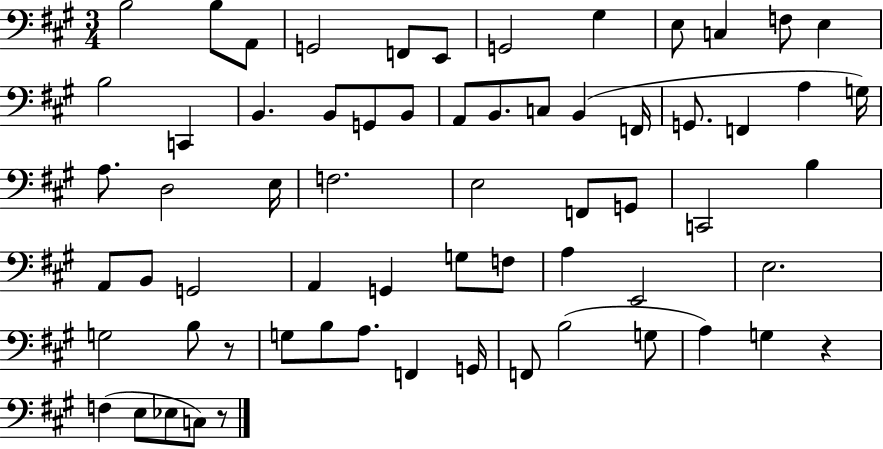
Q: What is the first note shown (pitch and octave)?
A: B3